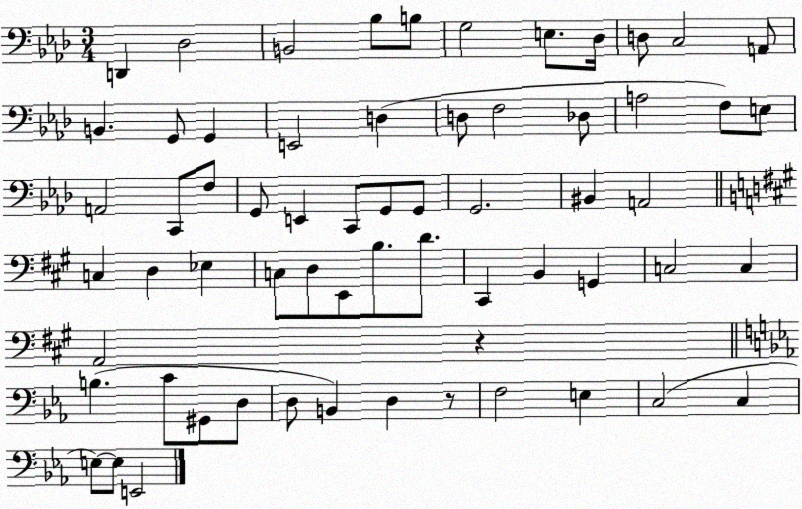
X:1
T:
M:3/4
L:1/8
K:Ab clef=bass
=D,,2 _D,4 | =B,,4 _B, =B, | G,4 =E,3/2 D,/2 | =D, C,4 =A,, |
=B,,3 G,, G,,2 | =E,,4 (=D,2 | =D, F,4 _D, | =A,4 F,) =E, |
=A,,4 C,, F, | G,, =E,,2 C,, G,, G,, | G,,6 | ^B,,2 =A,,4 ||
K:A clef=bass
=C,2 D,2 _E,2 | =C, D, E,, B,3/2 D3/2 | C,,2 B,,2 =G,,2 | =C,4 =C,2 |
A,,4 z2 ||
K:Eb clef=bass
(=B,3 C ^G,, D, | D, =B,,2) D,2 z | F,4 =E,2 | (C,4 C,2 |
=E,-) =E, =E,,4 |]